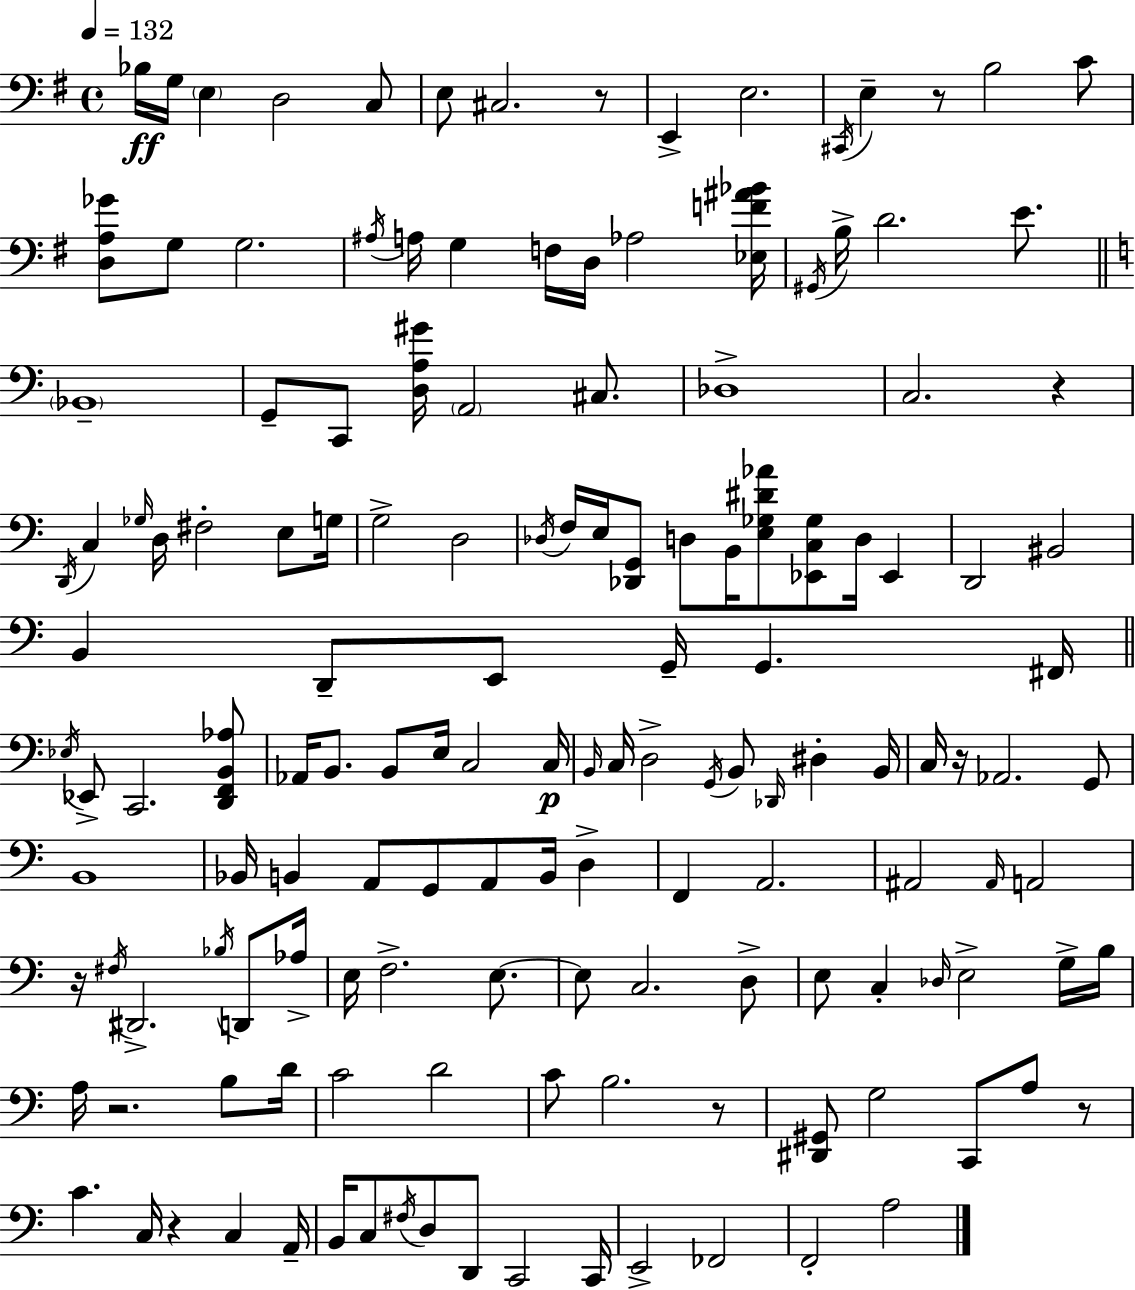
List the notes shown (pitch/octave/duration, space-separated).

Bb3/s G3/s E3/q D3/h C3/e E3/e C#3/h. R/e E2/q E3/h. {C#2/s} E3/q R/e B3/h C4/e [D3,A3,Gb4]/e G3/e G3/h. {A#3/s} A3/s G3/q F3/s D3/s Ab3/h [Eb3,F4,A#4,Bb4]/s {G#2/s} B3/s D4/h. E4/e. Bb2/w G2/e C2/e [D3,A3,G#4]/s A2/h C#3/e. Db3/w C3/h. R/q {D2/s} C3/q {Gb3/s} D3/s F#3/h E3/e G3/s G3/h D3/h {Db3/s} F3/s E3/s [Db2,G2]/e D3/e B2/s [E3,Gb3,D#4,Ab4]/e [Eb2,C3,Gb3]/e D3/s Eb2/q D2/h B#2/h B2/q D2/e E2/e G2/s G2/q. F#2/s {Eb3/s} Eb2/e C2/h. [D2,F2,B2,Ab3]/e Ab2/s B2/e. B2/e E3/s C3/h C3/s {B2/s} C3/s D3/h {G2/s} B2/e {Db2/s} D#3/q B2/s C3/s R/s Ab2/h. G2/e B2/w Bb2/s B2/q A2/e G2/e A2/e B2/s D3/q F2/q A2/h. A#2/h {A#2/s} A2/h R/s {F#3/s} D#2/h. {Bb3/s} D2/e Ab3/s E3/s F3/h. E3/e. E3/e C3/h. D3/e E3/e C3/q {Db3/s} E3/h G3/s B3/s A3/s R/h. B3/e D4/s C4/h D4/h C4/e B3/h. R/e [D#2,G#2]/e G3/h C2/e A3/e R/e C4/q. C3/s R/q C3/q A2/s B2/s C3/e {F#3/s} D3/e D2/e C2/h C2/s E2/h Fb2/h F2/h A3/h